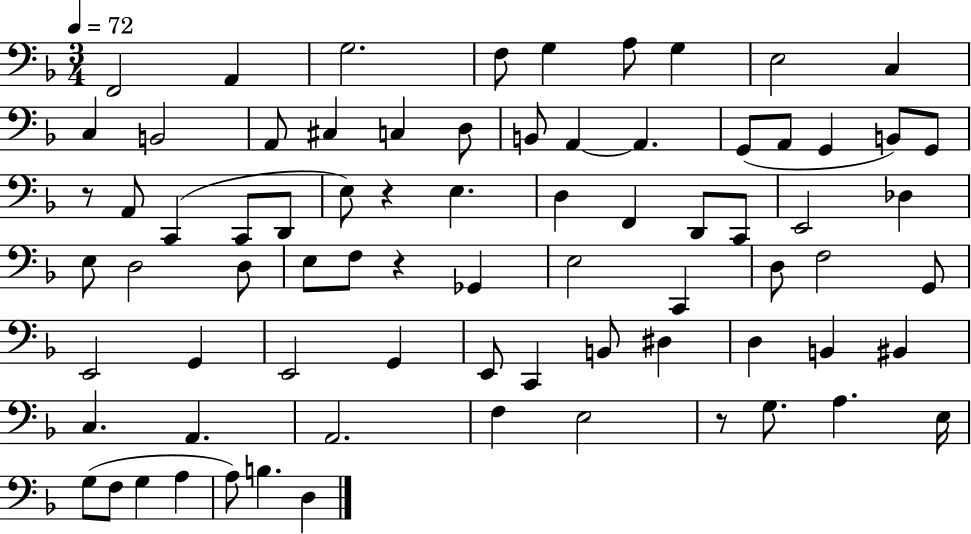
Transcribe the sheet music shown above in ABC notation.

X:1
T:
M:3/4
L:1/8
Q:1/4=72
K:F clef=bass
F,,4 A,,2 | G,6 | F, G,2 A, G,2 | E,4 C,2 |
C,2 =B,,4 | A,, ^C,2 =C,2 D, | =B,, A,,2- A,,3 | (G,, A,, G,,2 =B,,) G,, |
z A,, (C,,2 C,, D,, | E,) z2 E,3 | D,2 F,,2 D,, C,, | E,,4 _D,2 |
E, D,4 D, | E, F, z2 _G,,2 | E,4 C,,2 | D, F,4 G,, |
E,,4 G,,2 | E,,4 G,,2 | E,, C,,2 =B,, ^D,2 | D,2 =B,,2 ^B,,2 |
C,3 A,,3 | A,,6 | F,2 E,4 | z G,3/2 A,3 E,/2 |
(G, F, G,2 A,2 | A,) =B,3 D,2 |]